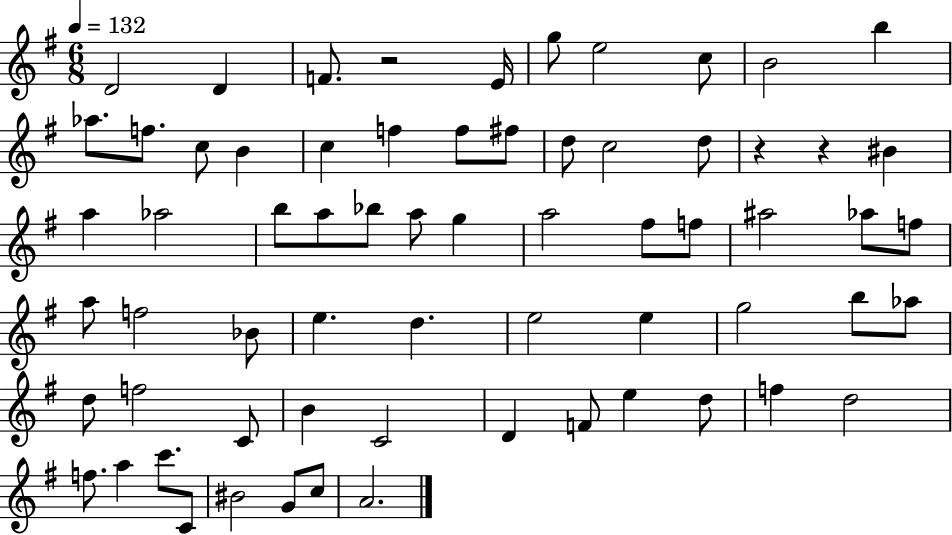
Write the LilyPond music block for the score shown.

{
  \clef treble
  \numericTimeSignature
  \time 6/8
  \key g \major
  \tempo 4 = 132
  d'2 d'4 | f'8. r2 e'16 | g''8 e''2 c''8 | b'2 b''4 | \break aes''8. f''8. c''8 b'4 | c''4 f''4 f''8 fis''8 | d''8 c''2 d''8 | r4 r4 bis'4 | \break a''4 aes''2 | b''8 a''8 bes''8 a''8 g''4 | a''2 fis''8 f''8 | ais''2 aes''8 f''8 | \break a''8 f''2 bes'8 | e''4. d''4. | e''2 e''4 | g''2 b''8 aes''8 | \break d''8 f''2 c'8 | b'4 c'2 | d'4 f'8 e''4 d''8 | f''4 d''2 | \break f''8. a''4 c'''8. c'8 | bis'2 g'8 c''8 | a'2. | \bar "|."
}